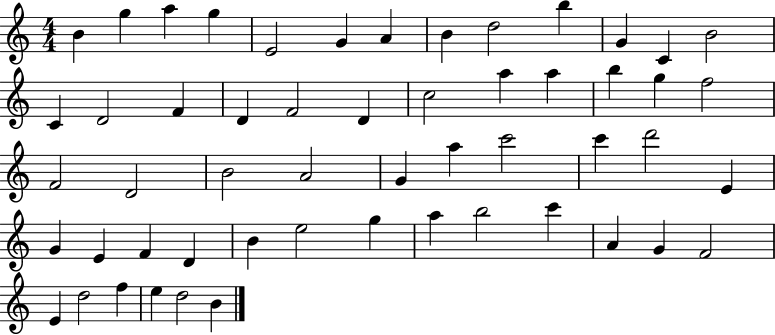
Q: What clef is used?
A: treble